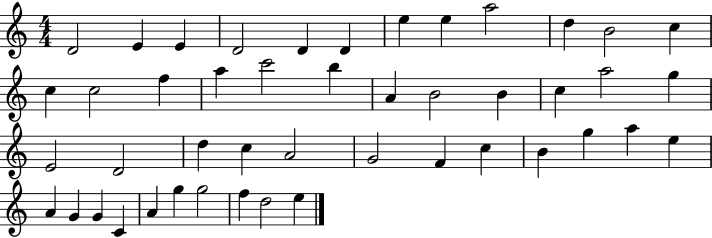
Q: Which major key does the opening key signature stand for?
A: C major